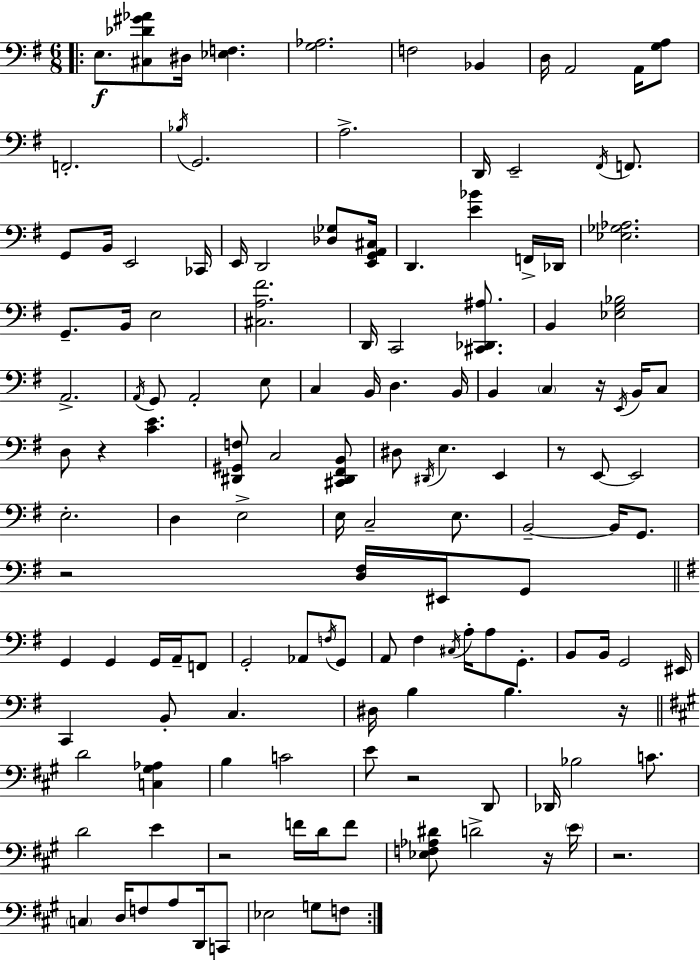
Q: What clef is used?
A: bass